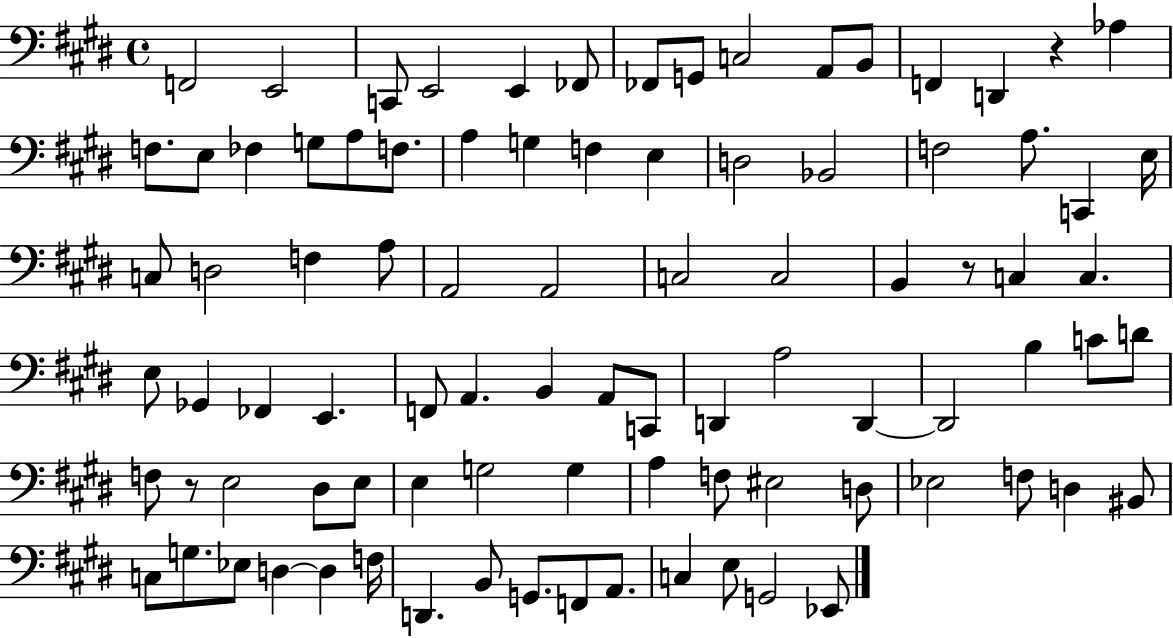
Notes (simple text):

F2/h E2/h C2/e E2/h E2/q Fb2/e Fb2/e G2/e C3/h A2/e B2/e F2/q D2/q R/q Ab3/q F3/e. E3/e Fb3/q G3/e A3/e F3/e. A3/q G3/q F3/q E3/q D3/h Bb2/h F3/h A3/e. C2/q E3/s C3/e D3/h F3/q A3/e A2/h A2/h C3/h C3/h B2/q R/e C3/q C3/q. E3/e Gb2/q Fb2/q E2/q. F2/e A2/q. B2/q A2/e C2/e D2/q A3/h D2/q D2/h B3/q C4/e D4/e F3/e R/e E3/h D#3/e E3/e E3/q G3/h G3/q A3/q F3/e E#3/h D3/e Eb3/h F3/e D3/q B#2/e C3/e G3/e. Eb3/e D3/q D3/q F3/s D2/q. B2/e G2/e. F2/e A2/e. C3/q E3/e G2/h Eb2/e